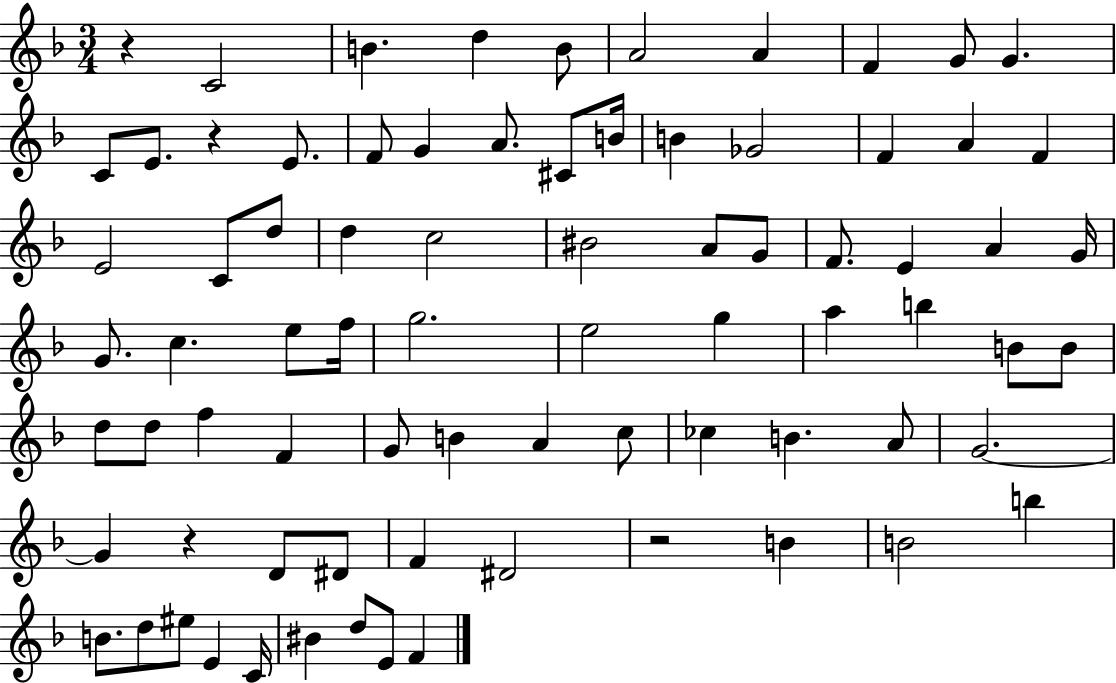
X:1
T:
M:3/4
L:1/8
K:F
z2 C4 | =B3 d2 =B | A4 A2 | F2 G G3 |
C E3/2 z2 E3/2 | F G2 A3/2 ^C =B/2 | =B2 _G4 | F2 A2 F2 |
E4 C d | d2 c4 | ^B4 A G | F3/2 E2 A2 G/2 |
G3/2 c3 e f/2 | g6 | e4 g2 | a2 =b2 =B =B |
d d f2 F2 | G =B2 A2 c | _c2 =B3 A | G6- |
G2 z2 D ^D | F2 ^D4 | z4 =B2 | =B4 =b2 |
=B3/2 d ^e =E2 C/2 | ^B2 d E F2 |]